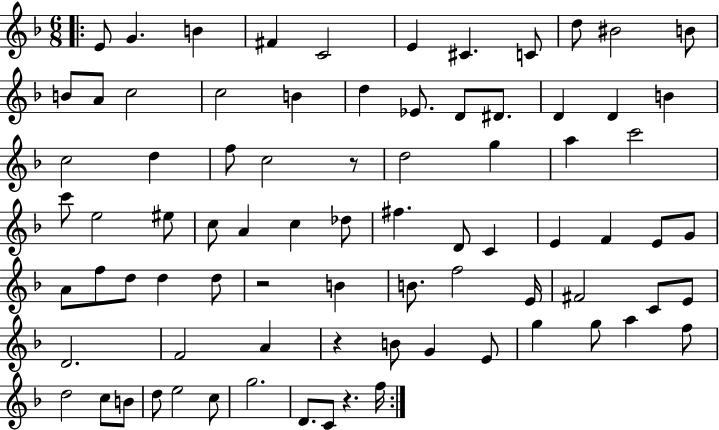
X:1
T:
M:6/8
L:1/8
K:F
|: E G3 =B2 | ^F2 C4 | E2 ^C3 =C | d ^B4 =B |
=B A c4 | c4 =B2 | d2 _E3/2 D ^D3/2 | D2 D2 =B2 |
c4 d2 | f c4 z | d4 g2 | a2 c'4 |
c' e4 ^e | c A2 c2 _d | ^f3 D C2 | E2 F2 E G |
A f d d2 d | z4 =B2 | =B3/2 f4 E/2 | ^F4 C E |
D6 | F4 A2 | z2 =B G2 E | g2 g a2 f |
d4 c =B | d e4 c | g6 | D3/2 C z3 f/2 :|